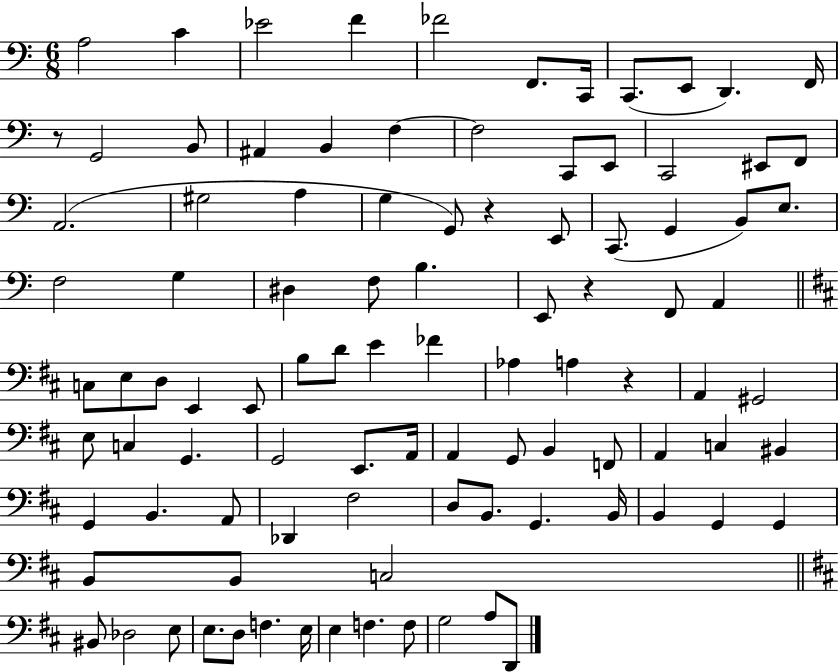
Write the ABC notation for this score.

X:1
T:
M:6/8
L:1/8
K:C clef=bass
A,4 C2 | _E4 F2 | _F4 =F,,3/2 C,,/2 | (C,,3/2 E,, D,,3) F,,/2 |
z G,,4 B,, | ^A,,2 B,,2 F,2- | F,4 C,, E,, | C,,4 ^E,, F,, |
(A,,6 | ^G,4 A,2 | G,2 G,,) z2 E,, | (C,,3/2 G,,2 B,,) E,3/2 |
F,4 G,2 | ^D,2 F, B,3 | E,, z2 F,, A,,2 ||
K:D clef=bass
=C, E, D, E,,2 E,, | B, D E2 _F2 | _A,2 =A,2 z2 | A,,2 ^G,,4 |
E, =C,2 G,,3 | G,,4 E,,3/2 A,,/2 | A,,2 G,, B,,2 =F,, | A,,2 =C,2 ^B,,2 |
G,,2 B,,3 A,, | _D,,2 F,4 | D, B,,3/2 G,,3 B,,/2 | B,,2 G,,2 G,,2 |
B,, B,, =C,4 ||
K:Bm clef=bass
^B,, _D,4 E, | E,3/2 D, =F,3 E,/2 | E,2 =F,3 =F, | G,4 A, D,, |]